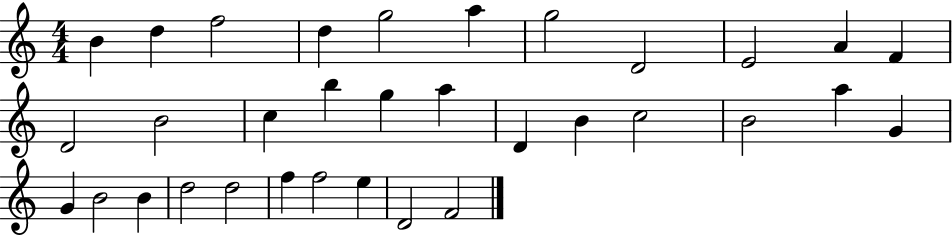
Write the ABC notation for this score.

X:1
T:
M:4/4
L:1/8
K:C
B2 d2 f4 | d2 g4 a2 | g4 D4 | E4 A2 F2 |
D4 B4 | c2 b2 g2 a2 | D2 B2 c4 | B4 a2 G2 |
G2 B4 B2 | d4 d4 | f2 f4 e2 | D4 F4 |]